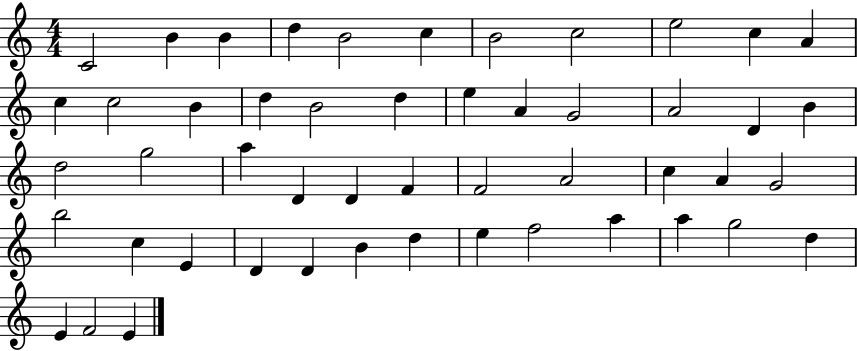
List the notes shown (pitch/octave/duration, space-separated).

C4/h B4/q B4/q D5/q B4/h C5/q B4/h C5/h E5/h C5/q A4/q C5/q C5/h B4/q D5/q B4/h D5/q E5/q A4/q G4/h A4/h D4/q B4/q D5/h G5/h A5/q D4/q D4/q F4/q F4/h A4/h C5/q A4/q G4/h B5/h C5/q E4/q D4/q D4/q B4/q D5/q E5/q F5/h A5/q A5/q G5/h D5/q E4/q F4/h E4/q